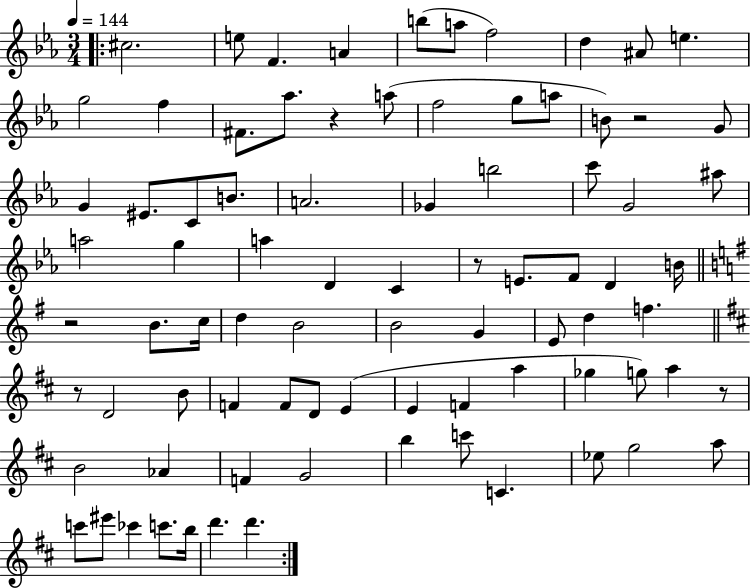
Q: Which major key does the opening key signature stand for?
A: Eb major